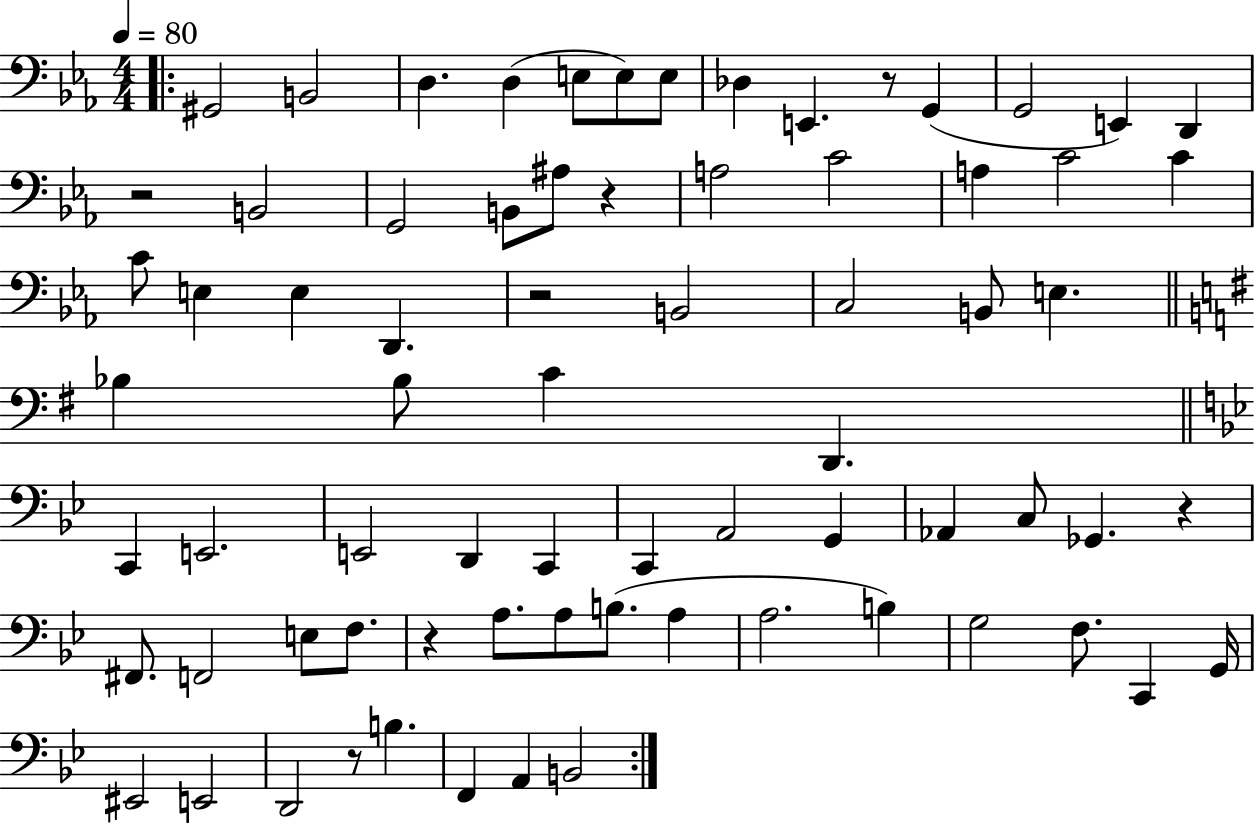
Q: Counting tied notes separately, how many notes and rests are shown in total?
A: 73